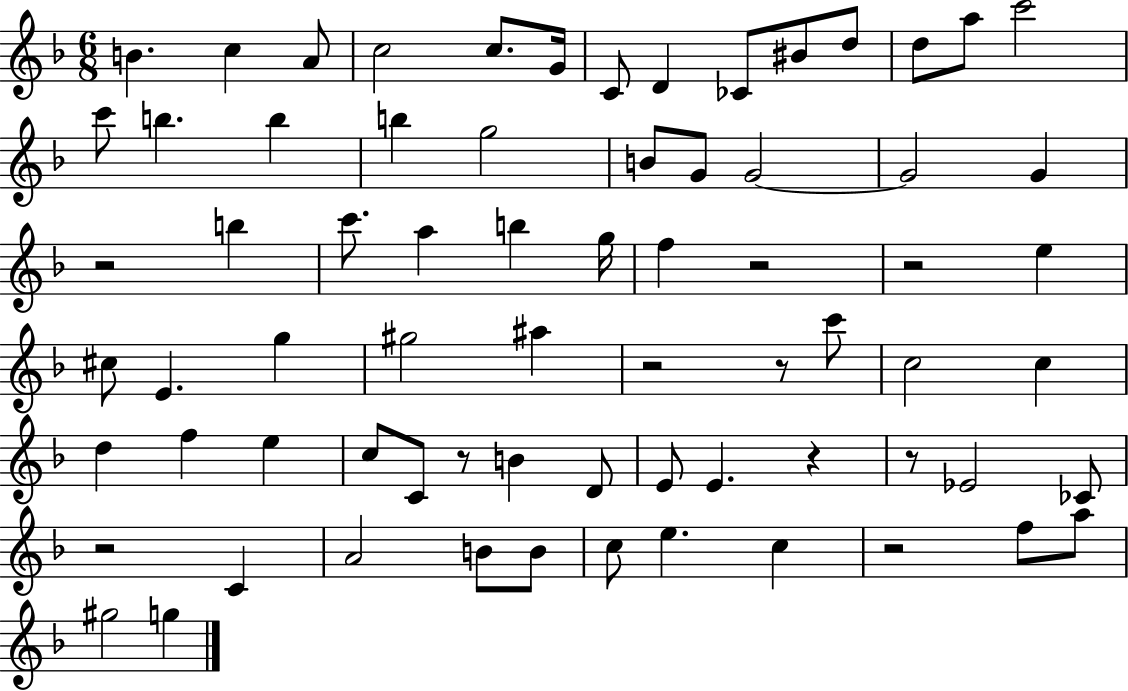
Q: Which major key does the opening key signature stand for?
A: F major